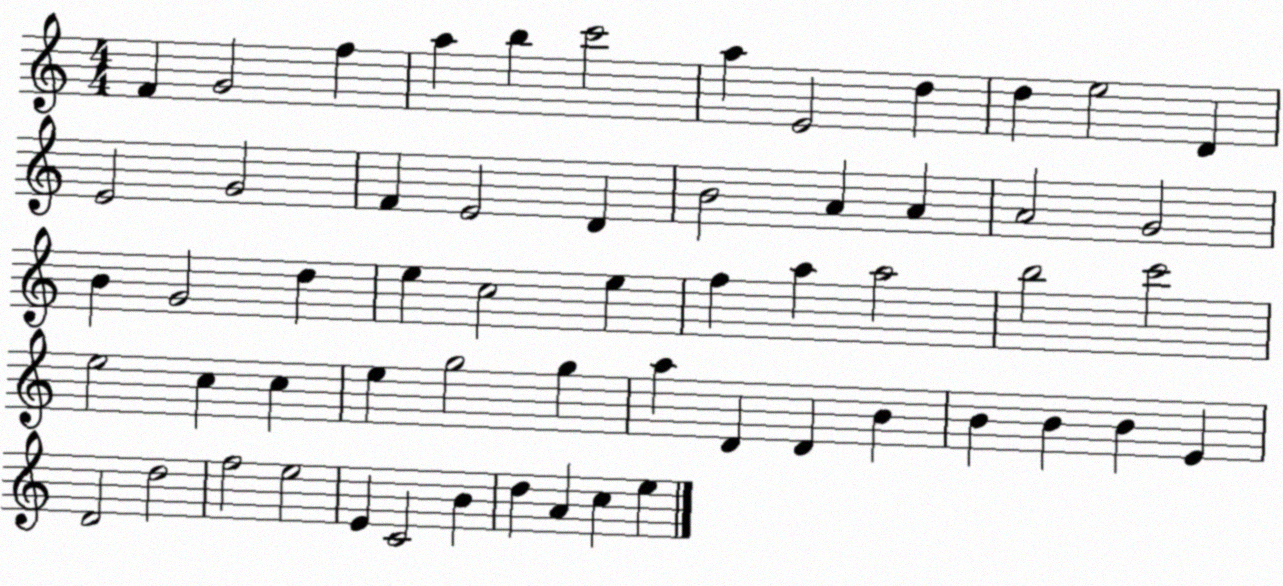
X:1
T:
M:4/4
L:1/8
K:C
F2 G4 f2 | a2 b2 c'4 | a2 E4 d2 | d2 e4 D2 |
E4 G4 | F2 E4 D2 | B4 A2 A2 | A4 G4 |
B2 G4 d2 | e2 c4 e2 | f2 a2 a4 | b4 c'4 |
e4 c2 c2 | e2 g4 g2 | a2 D2 D2 B2 | B2 B2 B2 E2 |
D4 d4 | f4 e4 | E2 C4 B2 | d2 A2 c2 e2 |]